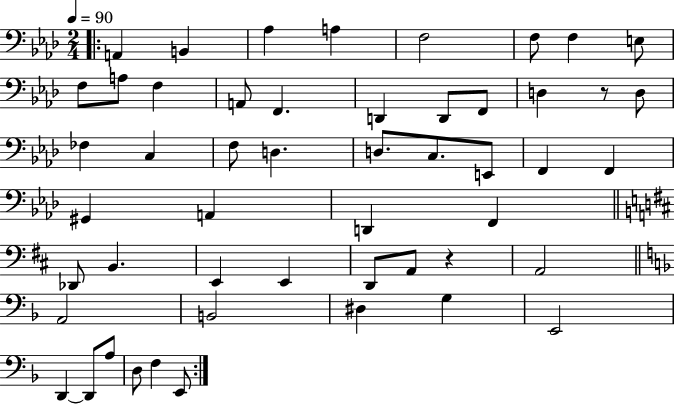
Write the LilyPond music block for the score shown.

{
  \clef bass
  \numericTimeSignature
  \time 2/4
  \key aes \major
  \tempo 4 = 90
  \repeat volta 2 { \bar ".|:" a,4 b,4 | aes4 a4 | f2 | f8 f4 e8 | \break f8 a8 f4 | a,8 f,4. | d,4 d,8 f,8 | d4 r8 d8 | \break fes4 c4 | f8 d4. | d8. c8. e,8 | f,4 f,4 | \break gis,4 a,4 | d,4 f,4 | \bar "||" \break \key d \major des,8 b,4. | e,4 e,4 | d,8 a,8 r4 | a,2 | \break \bar "||" \break \key d \minor a,2 | b,2 | dis4 g4 | e,2 | \break d,4~ d,8 a8 | d8 f4 e,8 | }
}